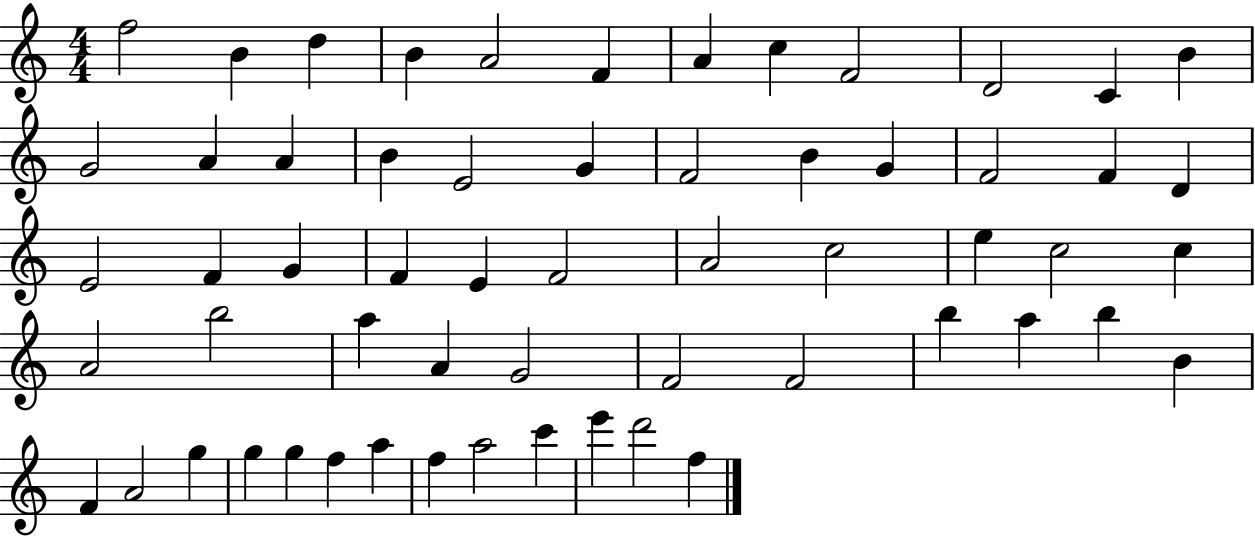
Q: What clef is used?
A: treble